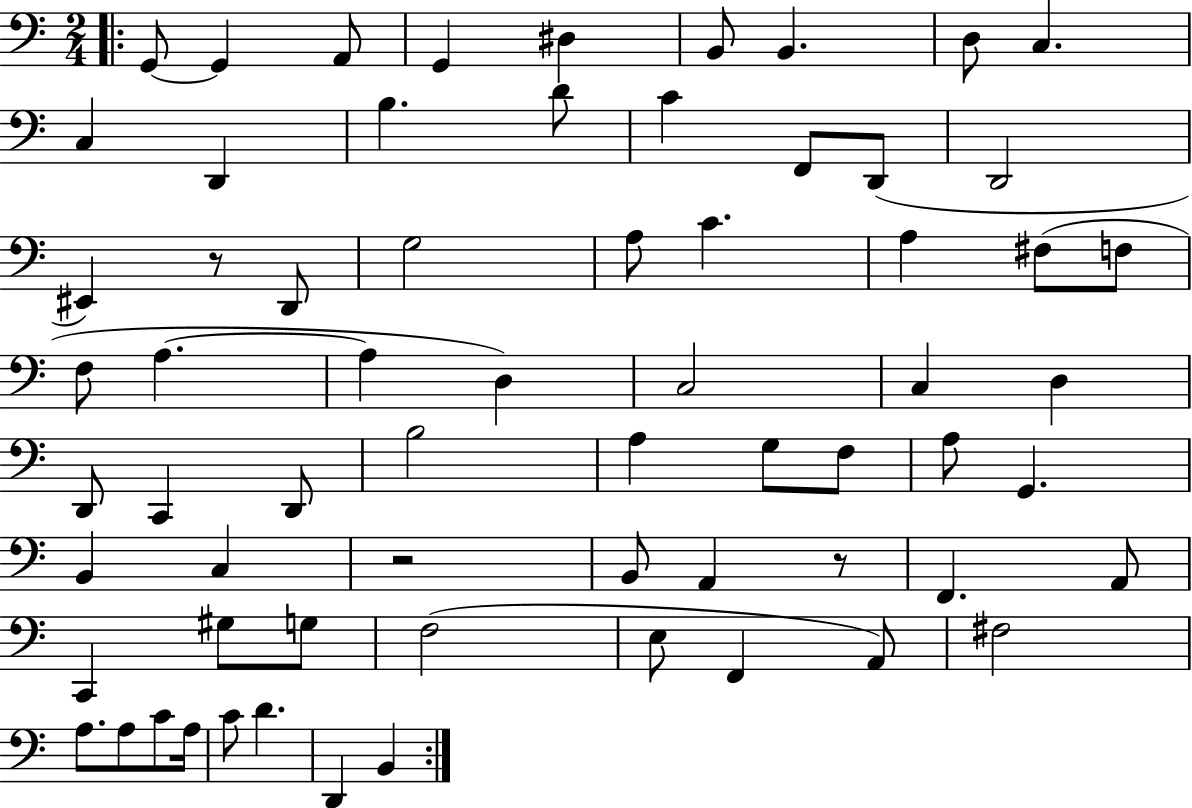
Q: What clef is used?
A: bass